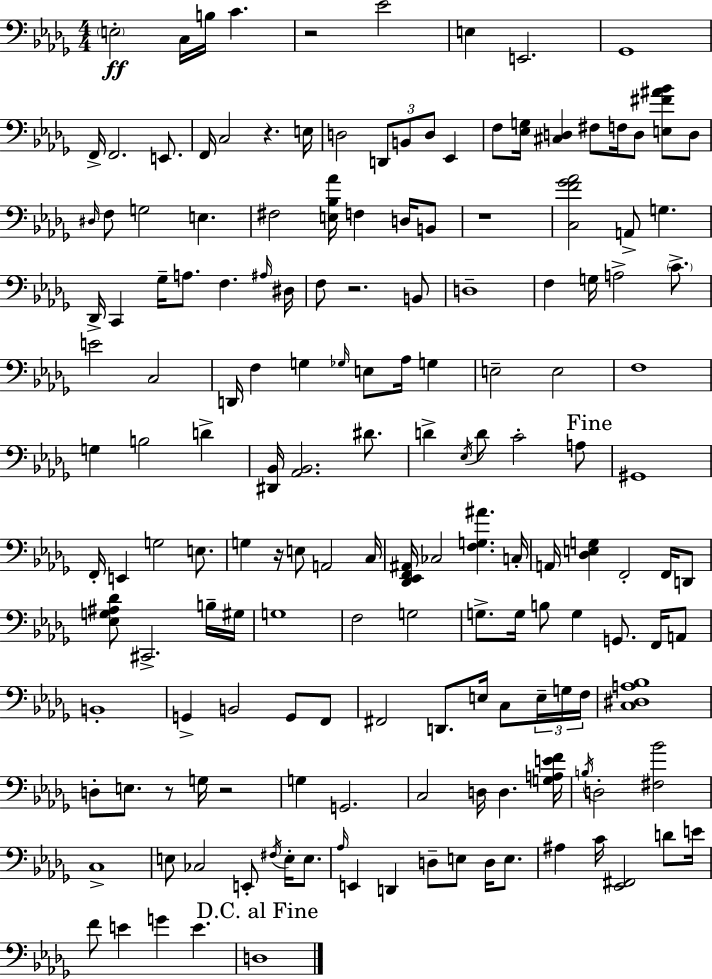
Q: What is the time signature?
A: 4/4